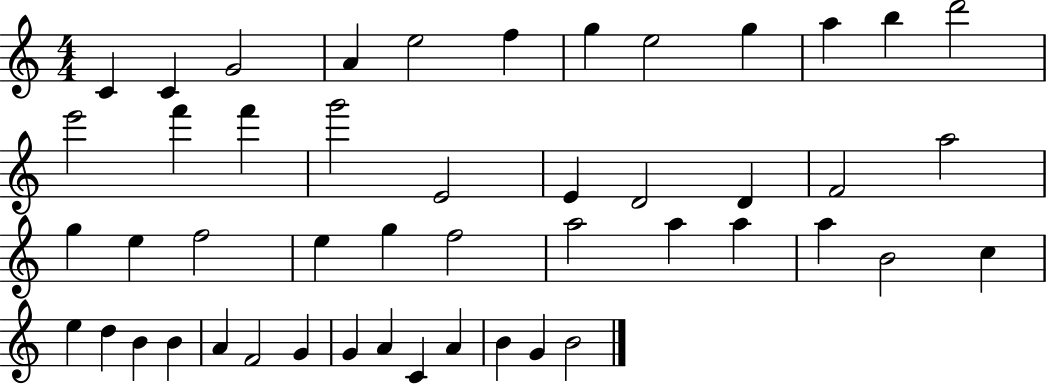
C4/q C4/q G4/h A4/q E5/h F5/q G5/q E5/h G5/q A5/q B5/q D6/h E6/h F6/q F6/q G6/h E4/h E4/q D4/h D4/q F4/h A5/h G5/q E5/q F5/h E5/q G5/q F5/h A5/h A5/q A5/q A5/q B4/h C5/q E5/q D5/q B4/q B4/q A4/q F4/h G4/q G4/q A4/q C4/q A4/q B4/q G4/q B4/h